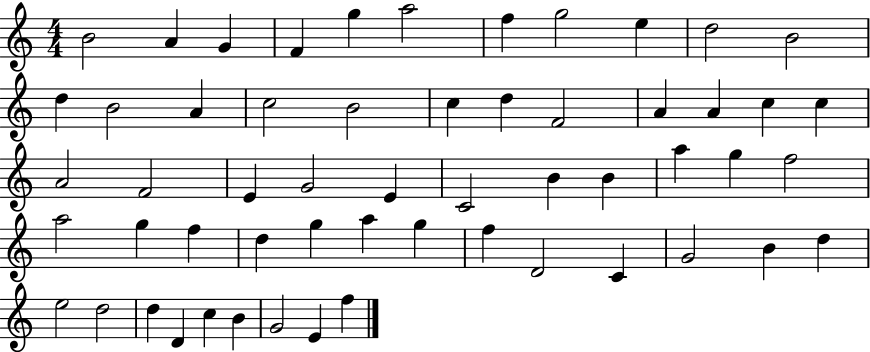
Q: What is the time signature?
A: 4/4